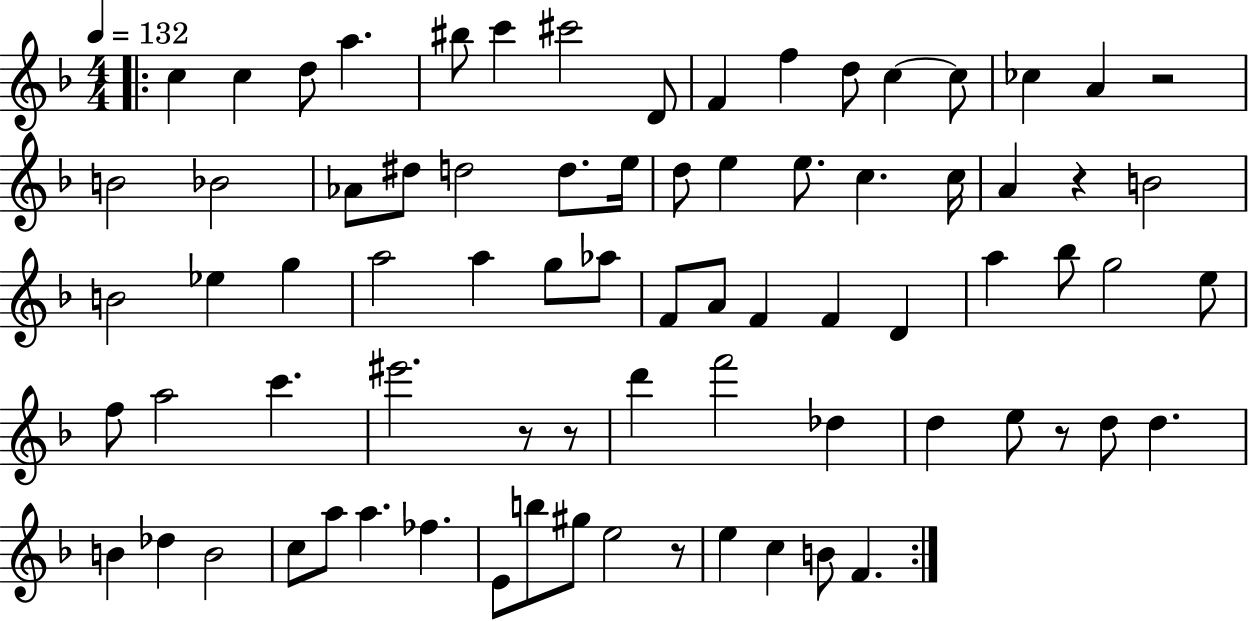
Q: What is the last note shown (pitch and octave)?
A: F4